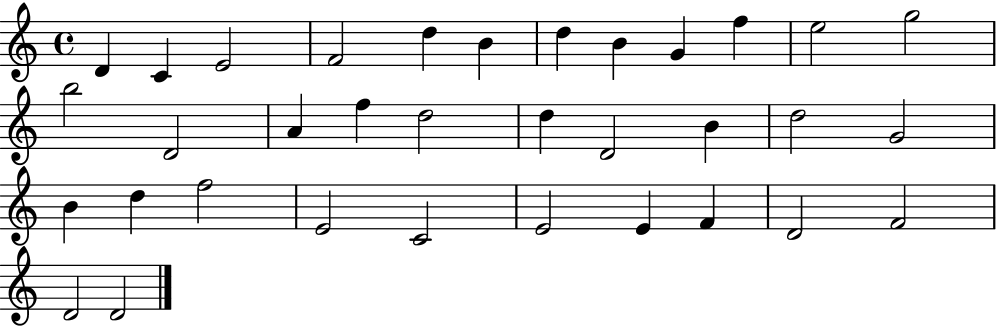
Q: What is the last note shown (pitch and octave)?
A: D4